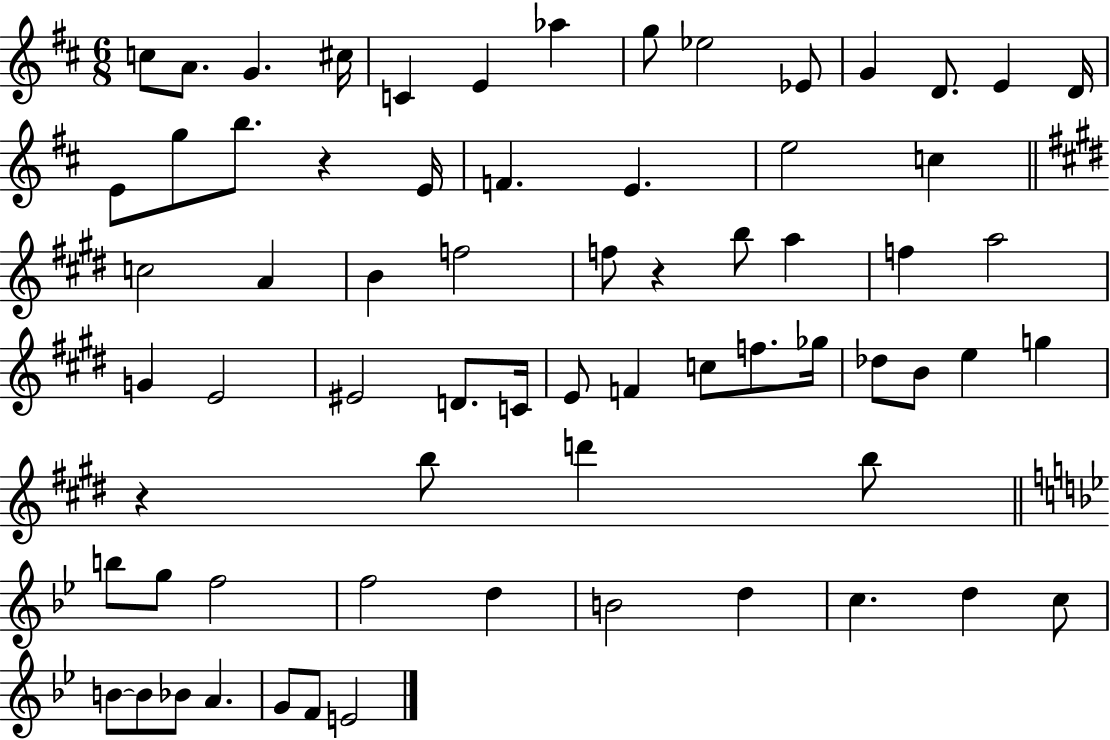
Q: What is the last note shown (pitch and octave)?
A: E4